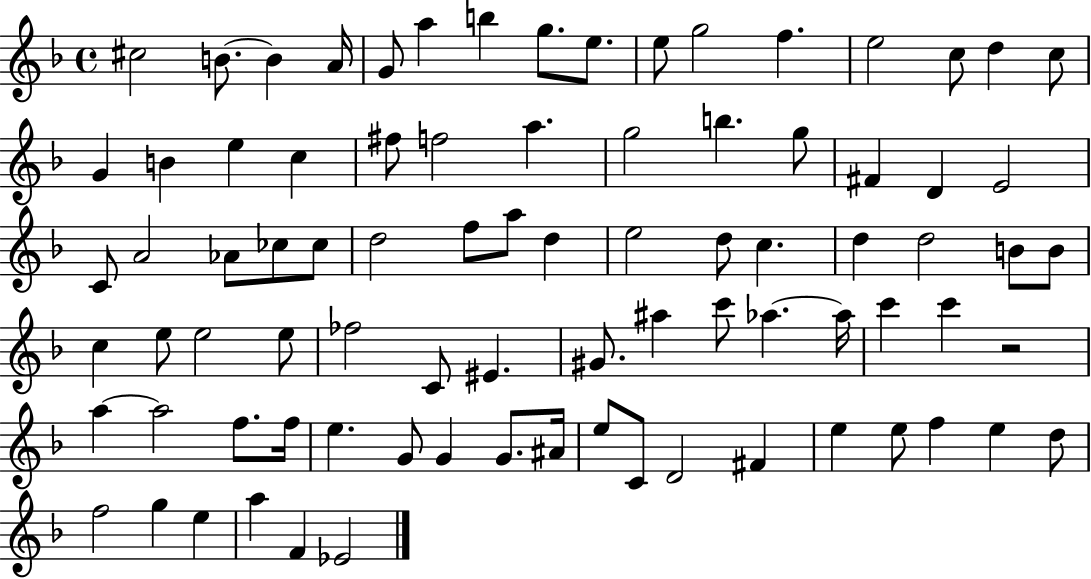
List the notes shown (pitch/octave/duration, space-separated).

C#5/h B4/e. B4/q A4/s G4/e A5/q B5/q G5/e. E5/e. E5/e G5/h F5/q. E5/h C5/e D5/q C5/e G4/q B4/q E5/q C5/q F#5/e F5/h A5/q. G5/h B5/q. G5/e F#4/q D4/q E4/h C4/e A4/h Ab4/e Cb5/e Cb5/e D5/h F5/e A5/e D5/q E5/h D5/e C5/q. D5/q D5/h B4/e B4/e C5/q E5/e E5/h E5/e Fb5/h C4/e E#4/q. G#4/e. A#5/q C6/e Ab5/q. Ab5/s C6/q C6/q R/h A5/q A5/h F5/e. F5/s E5/q. G4/e G4/q G4/e. A#4/s E5/e C4/e D4/h F#4/q E5/q E5/e F5/q E5/q D5/e F5/h G5/q E5/q A5/q F4/q Eb4/h